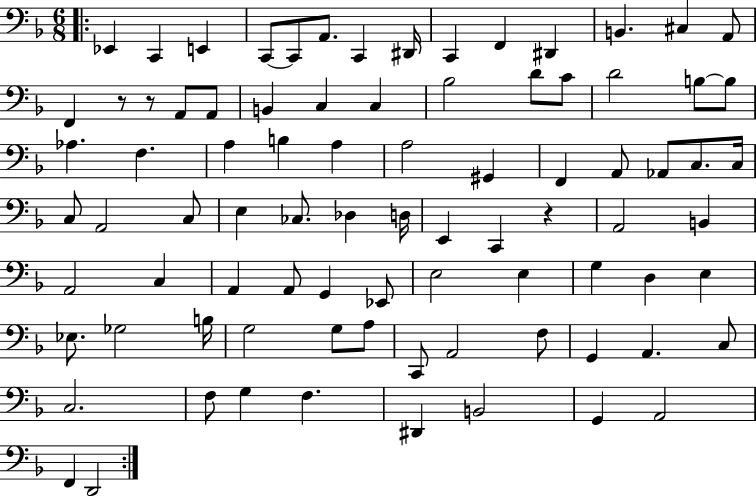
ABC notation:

X:1
T:
M:6/8
L:1/8
K:F clef=bass
|: _E,,2 C,,2 =E,,2 | C,,- C,, A,,3/2 C,,2 ^D,,/2 | C,,2 F,,2 ^D,,2 | =B,,3 ^C,2 A,, |
F,,2 z z A,, A,, | =B,,2 C,2 C,2 | B,4 D C | D4 =B,- =B, |
_A,3 F,3 | A,2 =B,2 A,2 | A,4 ^G,,2 | F,,2 A,, _A,, C,3/2 C,/2 |
C, A,,4 C, | E,2 _C,3/2 _D,2 =D,/2 | E,,2 C,,2 z2 | A,,4 =B,,2 |
A,,4 C,2 | A,,2 A,, G,,2 _E,, | E,4 E,2 | G,2 D,2 E,2 |
_E,3/2 _G,4 =B,/2 | G,4 G, A, | C,, A,,4 F, | G,,2 A,,3 C, |
C,6 | F, G,2 F,3 | ^D,,2 =B,,4 | G,,2 A,,4 |
F,,2 D,,4 :|